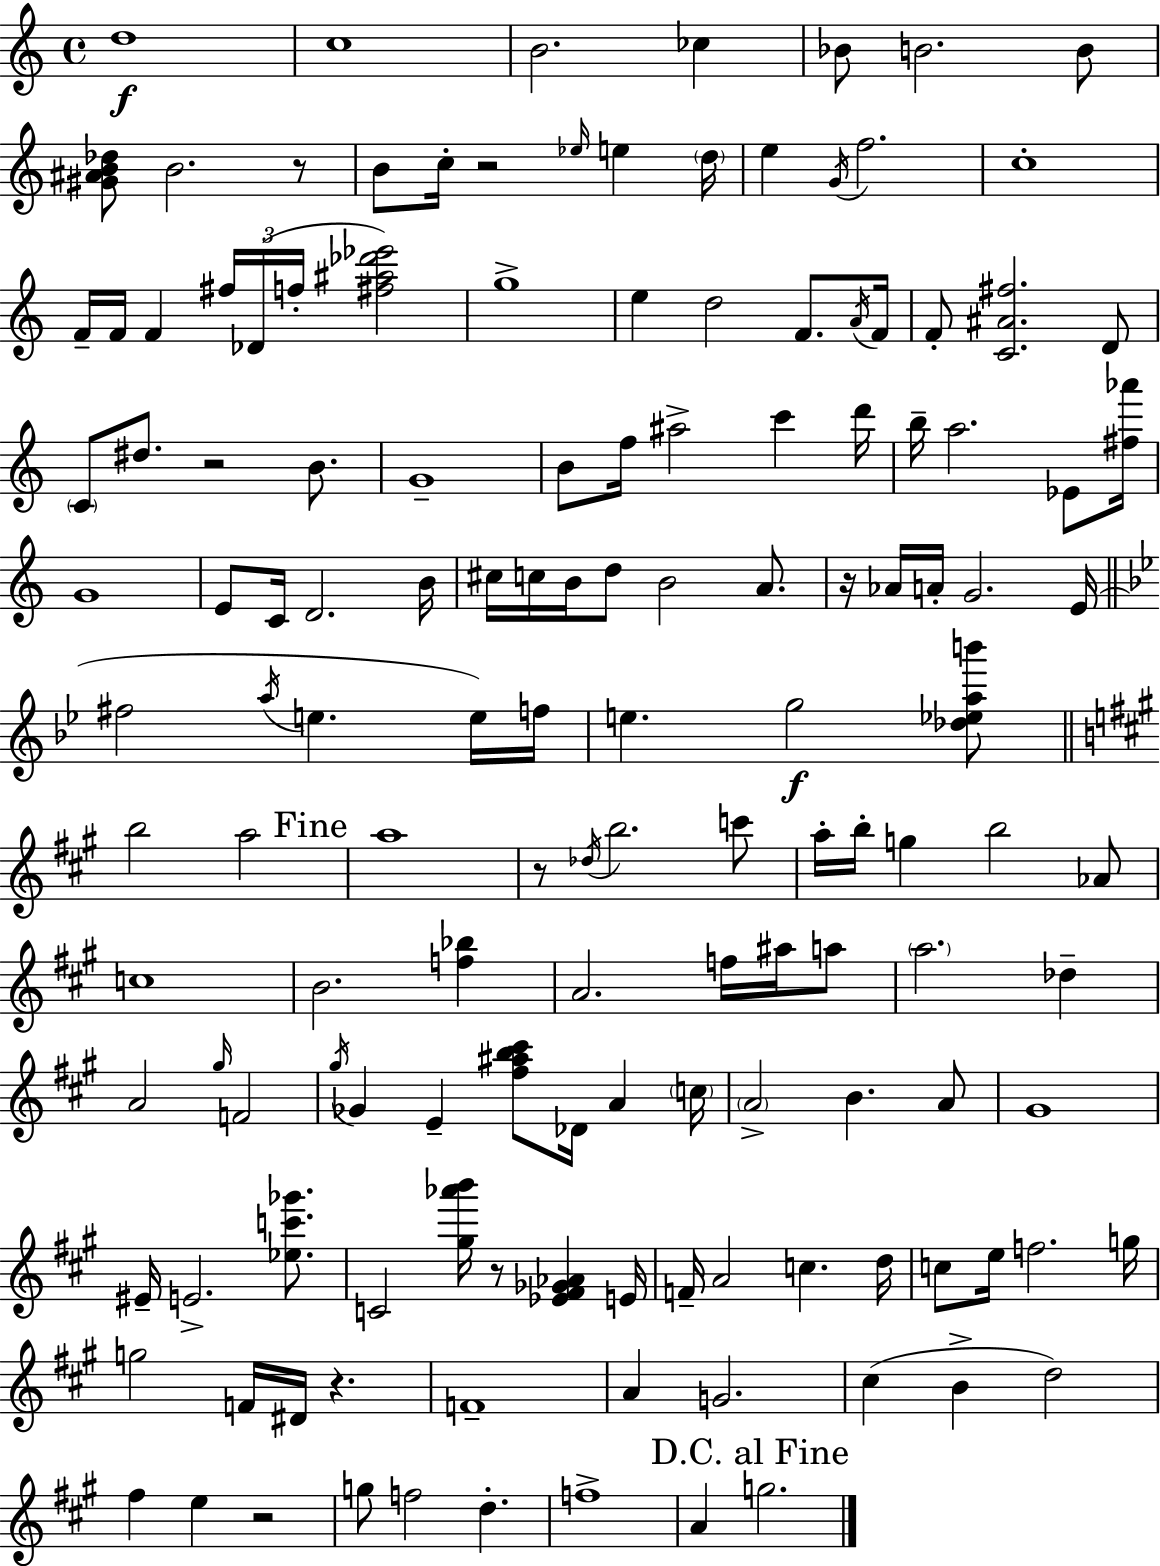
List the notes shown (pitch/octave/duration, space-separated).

D5/w C5/w B4/h. Cb5/q Bb4/e B4/h. B4/e [G#4,A#4,B4,Db5]/e B4/h. R/e B4/e C5/s R/h {Eb5/s} E5/q D5/s E5/q {G4/s} F5/h. C5/w F4/s F4/s F4/q 3(F#5/s Db4/s F5/s) [F#5,A#5,Db6,Eb6]/h G5/w E5/q D5/h F4/e. {A4/s} F4/s F4/e [C4,A#4,F#5]/h. D4/e C4/e D#5/e. R/h B4/e. G4/w B4/e F5/s A#5/h C6/q D6/s B5/s A5/h. Eb4/e [F#5,Ab6]/s G4/w E4/e C4/s D4/h. B4/s C#5/s C5/s B4/s D5/e B4/h A4/e. R/s Ab4/s A4/s G4/h. E4/s F#5/h {A5/s} E5/q. E5/s F5/s E5/q. G5/h [Db5,Eb5,A5,B6]/e B5/h A5/h A5/w R/e {Db5/s} B5/h. C6/e A5/s B5/s G5/q B5/h Ab4/e C5/w B4/h. [F5,Bb5]/q A4/h. F5/s A#5/s A5/e A5/h. Db5/q A4/h {G#5/s} F4/h {G#5/s} Gb4/q E4/q [F#5,A#5,B5,C#6]/e Db4/s A4/q C5/s A4/h B4/q. A4/e G#4/w E#4/s E4/h. [Eb5,C6,Gb6]/e. C4/h [G#5,Ab6,B6]/s R/e [Eb4,F#4,Gb4,Ab4]/q E4/s F4/s A4/h C5/q. D5/s C5/e E5/s F5/h. G5/s G5/h F4/s D#4/s R/q. F4/w A4/q G4/h. C#5/q B4/q D5/h F#5/q E5/q R/h G5/e F5/h D5/q. F5/w A4/q G5/h.